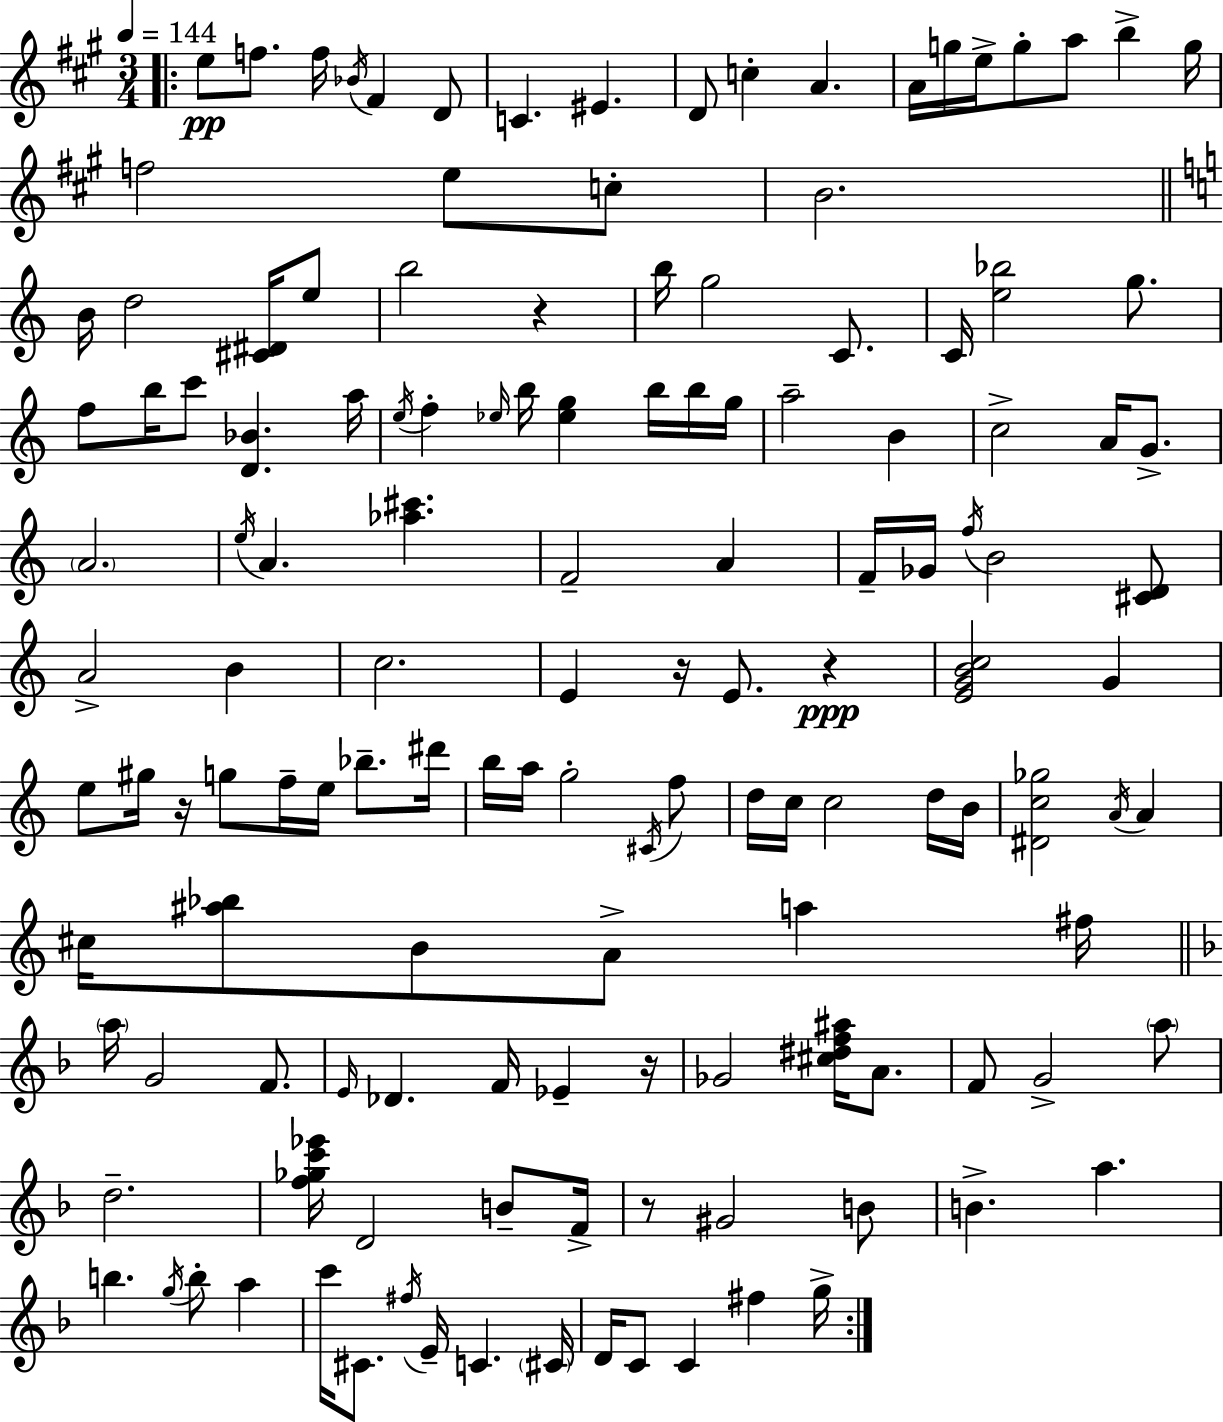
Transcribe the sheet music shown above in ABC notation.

X:1
T:
M:3/4
L:1/8
Q:1/4=144
K:A
|: !pp!e =f3/2 =f/2 {/_B/2} ^F2 D | =C3 ^E3 | D .=c2 A3 | A/2 =g/2 !accent!e/2 .=g a !accent!b2 =g/2 |
=f4 e .=c | B6 ||
K:C
B/2 d4 [^C^D]/2 e | b4 z2 | b/2 g4 C3/2 | C/2 [e_b]4 g3/2 |
f b/2 c' [D_B]3 a/2 | {/e/2} .f2 {_e/2} b/2 [_eg]2 b/2 b/2 g/2 | !tenuto!a4 B2 | !accent!c4 A/2 !accent!G3/2 |
A6 | {/e/2} A3 [_a^c']3 | !tenuto!F4 A2 | !tenuto!F/2 _G/2 {/f/2} B4 [^CD] |
!accent!A4 B2 | c6 | E2 z/2 E3/2 !ppp!z2 | [EGBc]4 G2 |
e ^g/2 z/2 =g !tenuto!f/2 e/2 !tenuto!_b3/2 ^d'/2 | b/2 a/2 .g4 {/^C/2} f | d/2 c/2 c4 d/2 B/2 | [^Dc_g]4 {/A/2} A2 |
^c/2 [^a_b] =B !accent!=A =a2 ^f/2 ||
K:F
a/2 G4 F3/2 | {E/2} _D3 F/2 !tenuto!_E2 z/2 | _G4 [^c^df^a]/2 =A3/2 | F !accent!G4 a |
!tenuto!d6 | [f_gc'_e']/2 D4 !tenuto!=B !accent!F/2 | z ^G4 =B | !accent!=B3 a3 |
=b3 {/g/2} .=b a2 | c'/2 ^C3/2 {/^f/2} !tenuto!E/2 =C3 ^C/2 | D/2 C C2 ^f2 !accent!g/2 :|